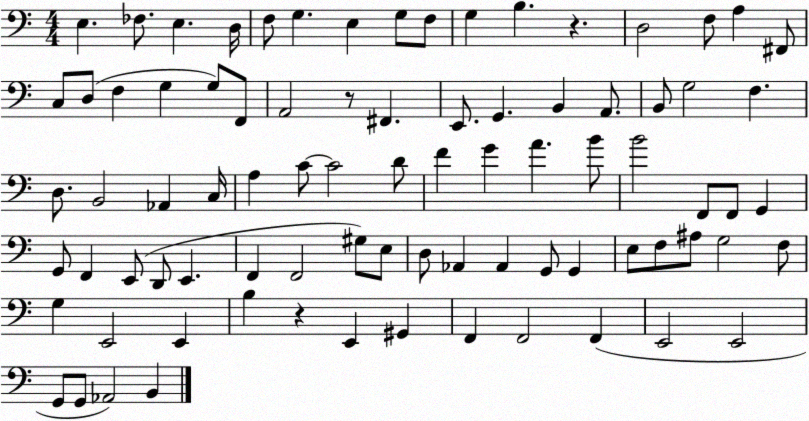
X:1
T:
M:4/4
L:1/8
K:C clef=bass
E,3 _F,3/2 E,3 D,/2 | F, G,3 E,2 G, F, | G,2 B,3 z3 | D,4 F, A,2 ^F,, |
C, (D, F,2 G,2 G,) F,, | A,,4 z ^F,,3 | E,,3/2 G,,3 B,,2 A,,3/2 | B,, G,4 F,3 |
D,3/2 B,,4 _A,,2 C,/2 | A,2 C- C4 D | F2 G2 A3 B | B4 F,, F,, G,,2 |
G,, F,,2 (E,, D,, E,,3 | F,,2 F,,4 ^G,) E, | D, _A,,2 _A,,2 G,, G,,2 | E, F, ^A, G,4 F, |
G,2 E,,4 E,,2 | B,2 z2 E,,2 ^G,,2 | F,,2 F,,4 (F,,2 | E,,4 E,,4 |
G,, G,, _A,,4) B,,2 |]